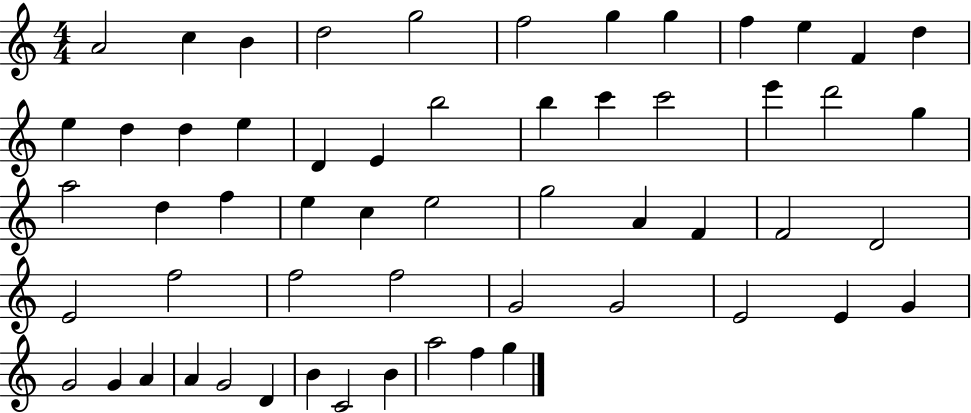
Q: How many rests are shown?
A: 0